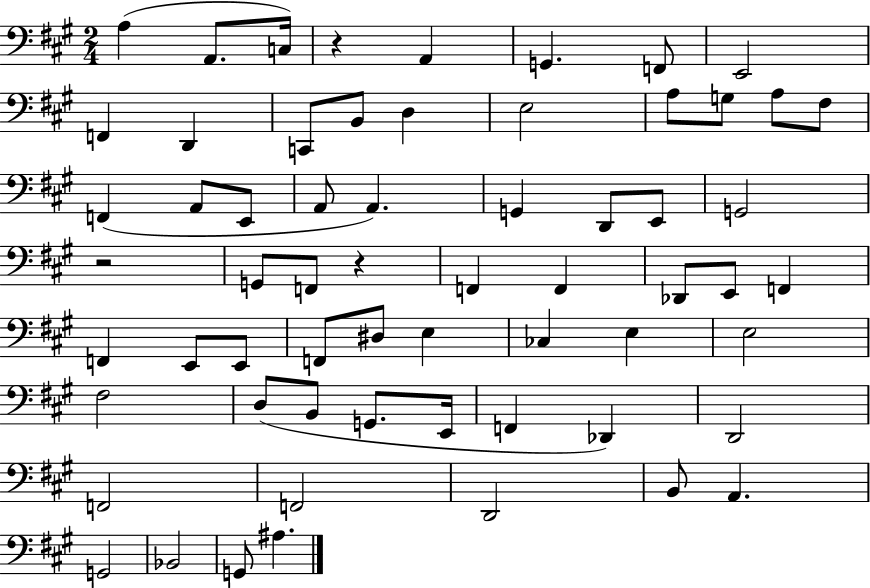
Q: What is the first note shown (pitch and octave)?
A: A3